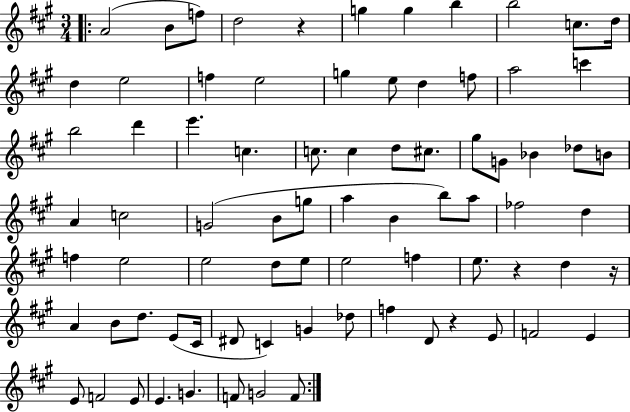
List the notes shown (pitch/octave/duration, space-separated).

A4/h B4/e F5/e D5/h R/q G5/q G5/q B5/q B5/h C5/e. D5/s D5/q E5/h F5/q E5/h G5/q E5/e D5/q F5/e A5/h C6/q B5/h D6/q E6/q. C5/q. C5/e. C5/q D5/e C#5/e. G#5/e G4/e Bb4/q Db5/e B4/e A4/q C5/h G4/h B4/e G5/e A5/q B4/q B5/e A5/e Fb5/h D5/q F5/q E5/h E5/h D5/e E5/e E5/h F5/q E5/e. R/q D5/q R/s A4/q B4/e D5/e. E4/e C#4/s D#4/e C4/q G4/q Db5/e F5/q D4/e R/q E4/e F4/h E4/q E4/e F4/h E4/e E4/q. G4/q. F4/e G4/h F4/e